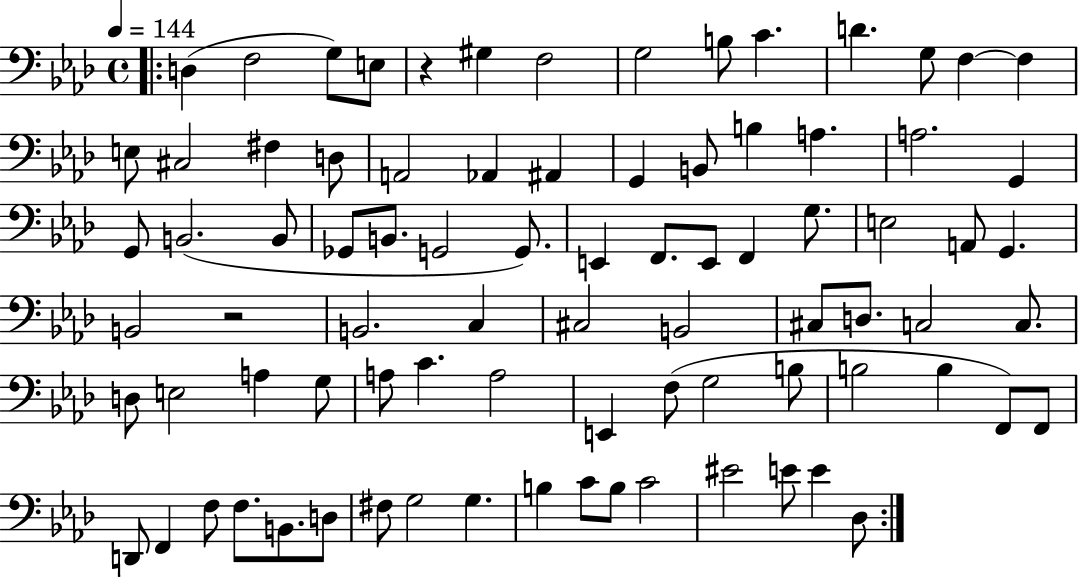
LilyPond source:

{
  \clef bass
  \time 4/4
  \defaultTimeSignature
  \key aes \major
  \tempo 4 = 144
  \repeat volta 2 { \bar ".|:" d4( f2 g8) e8 | r4 gis4 f2 | g2 b8 c'4. | d'4. g8 f4~ f4 | \break e8 cis2 fis4 d8 | a,2 aes,4 ais,4 | g,4 b,8 b4 a4. | a2. g,4 | \break g,8 b,2.( b,8 | ges,8 b,8. g,2 g,8.) | e,4 f,8. e,8 f,4 g8. | e2 a,8 g,4. | \break b,2 r2 | b,2. c4 | cis2 b,2 | cis8 d8. c2 c8. | \break d8 e2 a4 g8 | a8 c'4. a2 | e,4 f8( g2 b8 | b2 b4 f,8) f,8 | \break d,8 f,4 f8 f8. b,8. d8 | fis8 g2 g4. | b4 c'8 b8 c'2 | eis'2 e'8 e'4 des8 | \break }
}